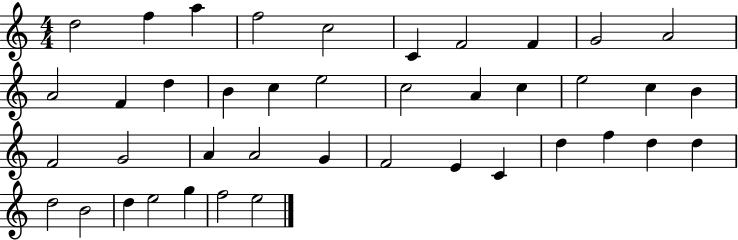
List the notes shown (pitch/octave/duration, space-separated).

D5/h F5/q A5/q F5/h C5/h C4/q F4/h F4/q G4/h A4/h A4/h F4/q D5/q B4/q C5/q E5/h C5/h A4/q C5/q E5/h C5/q B4/q F4/h G4/h A4/q A4/h G4/q F4/h E4/q C4/q D5/q F5/q D5/q D5/q D5/h B4/h D5/q E5/h G5/q F5/h E5/h